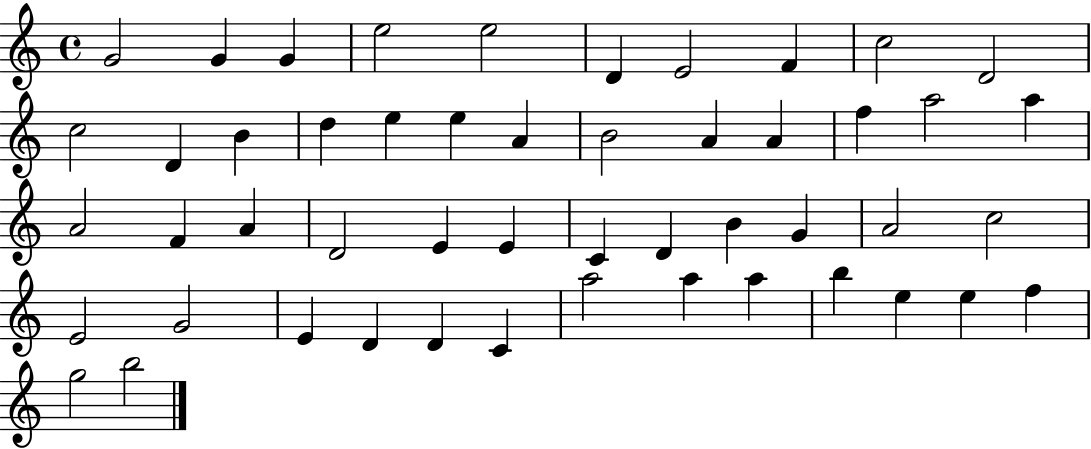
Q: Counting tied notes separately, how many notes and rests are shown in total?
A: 50